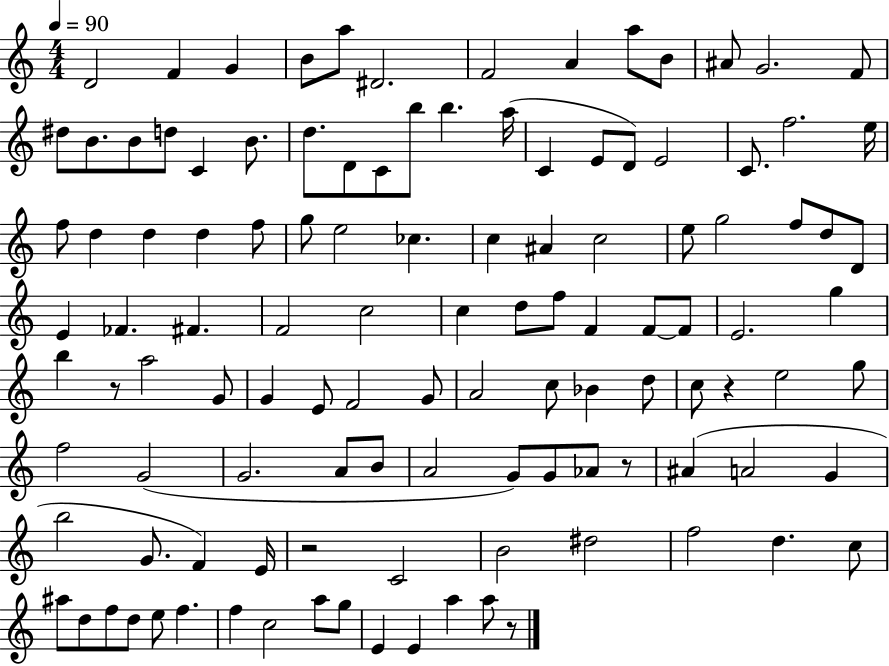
{
  \clef treble
  \numericTimeSignature
  \time 4/4
  \key c \major
  \tempo 4 = 90
  d'2 f'4 g'4 | b'8 a''8 dis'2. | f'2 a'4 a''8 b'8 | ais'8 g'2. f'8 | \break dis''8 b'8. b'8 d''8 c'4 b'8. | d''8. d'8 c'8 b''8 b''4. a''16( | c'4 e'8 d'8) e'2 | c'8. f''2. e''16 | \break f''8 d''4 d''4 d''4 f''8 | g''8 e''2 ces''4. | c''4 ais'4 c''2 | e''8 g''2 f''8 d''8 d'8 | \break e'4 fes'4. fis'4. | f'2 c''2 | c''4 d''8 f''8 f'4 f'8~ f'8 | e'2. g''4 | \break b''4 r8 a''2 g'8 | g'4 e'8 f'2 g'8 | a'2 c''8 bes'4 d''8 | c''8 r4 e''2 g''8 | \break f''2 g'2( | g'2. a'8 b'8 | a'2 g'8) g'8 aes'8 r8 | ais'4( a'2 g'4 | \break b''2 g'8. f'4) e'16 | r2 c'2 | b'2 dis''2 | f''2 d''4. c''8 | \break ais''8 d''8 f''8 d''8 e''8 f''4. | f''4 c''2 a''8 g''8 | e'4 e'4 a''4 a''8 r8 | \bar "|."
}